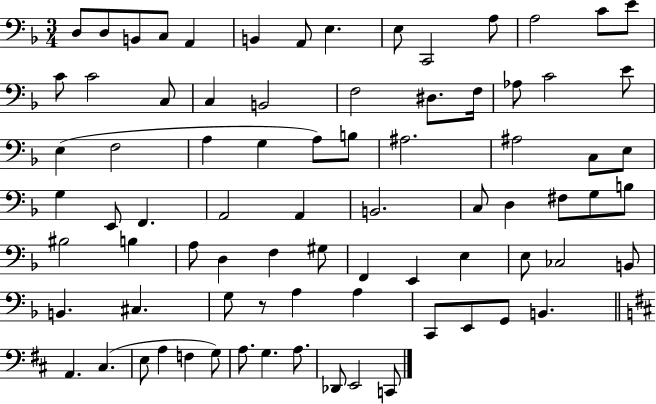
D3/e D3/e B2/e C3/e A2/q B2/q A2/e E3/q. E3/e C2/h A3/e A3/h C4/e E4/e C4/e C4/h C3/e C3/q B2/h F3/h D#3/e. F3/s Ab3/e C4/h E4/e E3/q F3/h A3/q G3/q A3/e B3/e A#3/h. A#3/h C3/e E3/e G3/q E2/e F2/q. A2/h A2/q B2/h. C3/e D3/q F#3/e G3/e B3/e B#3/h B3/q A3/e D3/q F3/q G#3/e F2/q E2/q E3/q E3/e Cb3/h B2/e B2/q. C#3/q. G3/e R/e A3/q A3/q C2/e E2/e G2/e B2/q. A2/q. C#3/q. E3/e A3/q F3/q G3/e A3/e. G3/q. A3/e. Db2/e E2/h C2/e